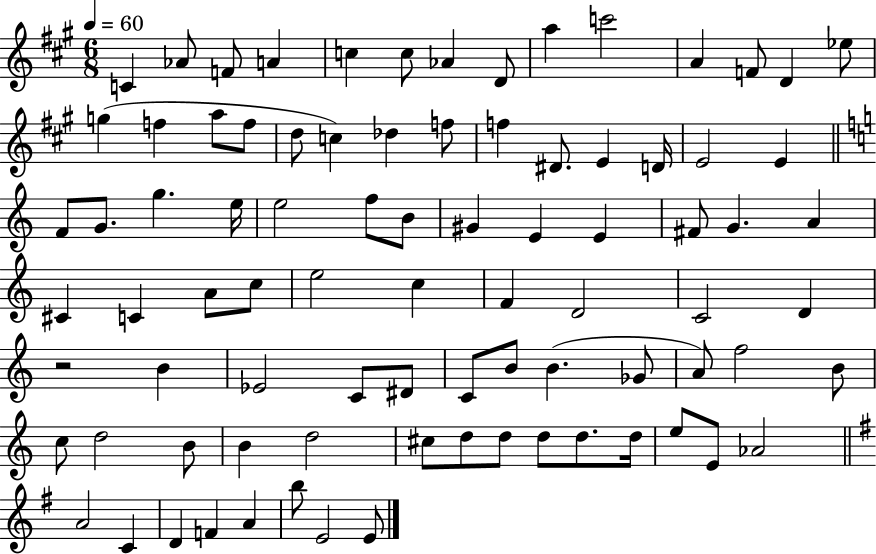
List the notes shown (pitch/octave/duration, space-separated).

C4/q Ab4/e F4/e A4/q C5/q C5/e Ab4/q D4/e A5/q C6/h A4/q F4/e D4/q Eb5/e G5/q F5/q A5/e F5/e D5/e C5/q Db5/q F5/e F5/q D#4/e. E4/q D4/s E4/h E4/q F4/e G4/e. G5/q. E5/s E5/h F5/e B4/e G#4/q E4/q E4/q F#4/e G4/q. A4/q C#4/q C4/q A4/e C5/e E5/h C5/q F4/q D4/h C4/h D4/q R/h B4/q Eb4/h C4/e D#4/e C4/e B4/e B4/q. Gb4/e A4/e F5/h B4/e C5/e D5/h B4/e B4/q D5/h C#5/e D5/e D5/e D5/e D5/e. D5/s E5/e E4/e Ab4/h A4/h C4/q D4/q F4/q A4/q B5/e E4/h E4/e